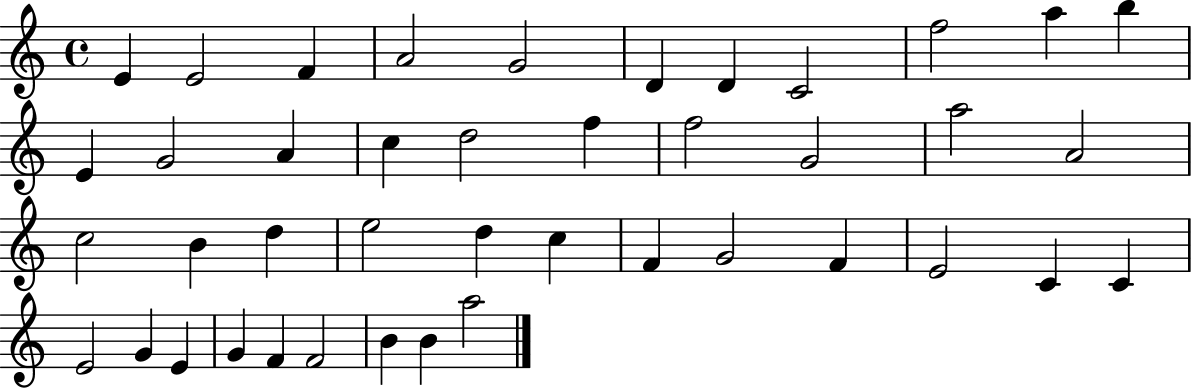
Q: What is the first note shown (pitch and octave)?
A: E4